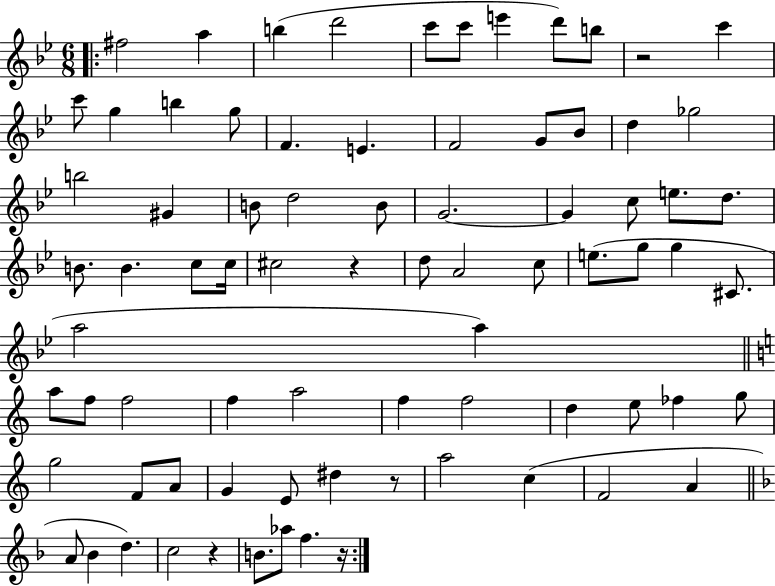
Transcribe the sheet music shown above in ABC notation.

X:1
T:
M:6/8
L:1/8
K:Bb
|: ^f4 a2 | (=b2 d'4 | c' c' =e'2 d') =b | z4 c'2 |
c' g2 =b2 g | F3 =E3 | F4 G B | d2 _g4 |
=b4 ^G2 | =B d4 =B | G6- | G2 c =e3/2 d3/2 |
=B3/2 =B3 c c/2 | ^c4 z2 | d A4 c | (=e3/2 g g2 ^C3/2 |
a4 a2) ||
K:C
a f f4 | f2 a4 | f2 f4 | d2 e _f2 g |
g4 F A | G2 E ^d2 z | a4 (c2 | F4 A2 ||
K:F
A B2 d3) | c4 z2 | =B3/2 _a f3 z/2 :|